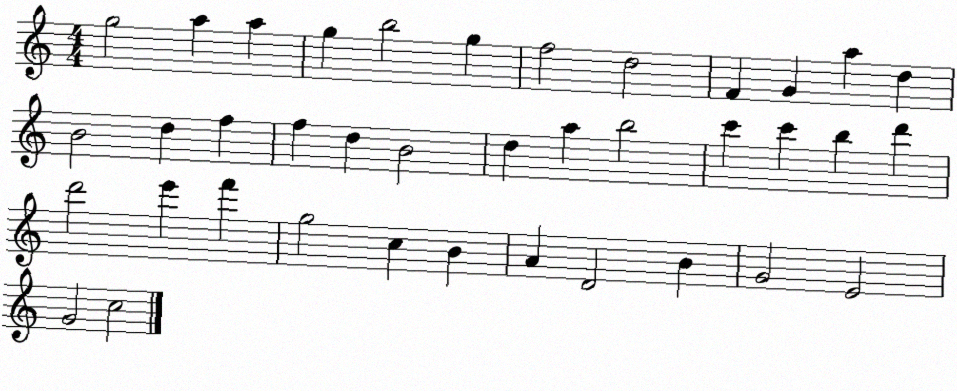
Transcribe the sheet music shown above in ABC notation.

X:1
T:
M:4/4
L:1/8
K:C
g4 a2 a2 | g2 b4 g2 | f4 d4 | F2 G2 a2 d2 |
B4 d2 f2 | f2 d2 B4 | d2 a2 b4 | c'2 c'2 b2 d'2 |
d'4 e'2 f'2 | g4 c2 B2 | A2 D4 B2 | G4 E4 |
G4 c4 |]